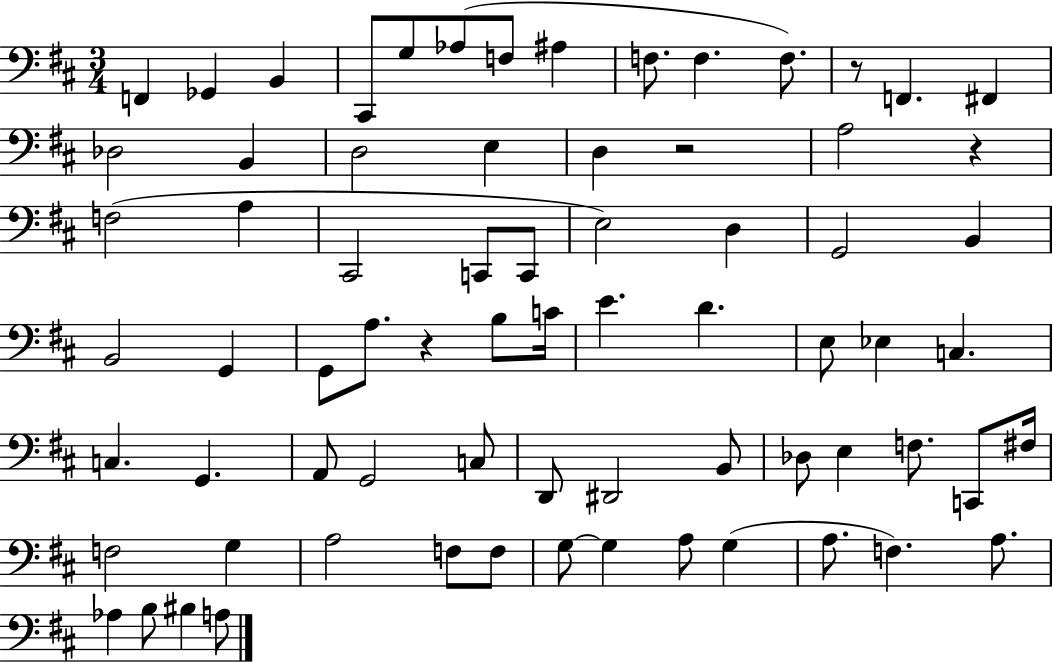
F2/q Gb2/q B2/q C#2/e G3/e Ab3/e F3/e A#3/q F3/e. F3/q. F3/e. R/e F2/q. F#2/q Db3/h B2/q D3/h E3/q D3/q R/h A3/h R/q F3/h A3/q C#2/h C2/e C2/e E3/h D3/q G2/h B2/q B2/h G2/q G2/e A3/e. R/q B3/e C4/s E4/q. D4/q. E3/e Eb3/q C3/q. C3/q. G2/q. A2/e G2/h C3/e D2/e D#2/h B2/e Db3/e E3/q F3/e. C2/e F#3/s F3/h G3/q A3/h F3/e F3/e G3/e G3/q A3/e G3/q A3/e. F3/q. A3/e. Ab3/q B3/e B#3/q A3/e